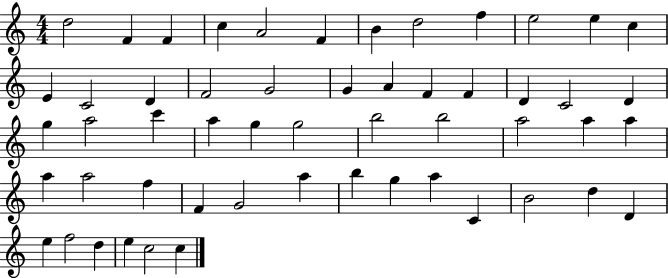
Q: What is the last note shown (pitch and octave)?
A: C5